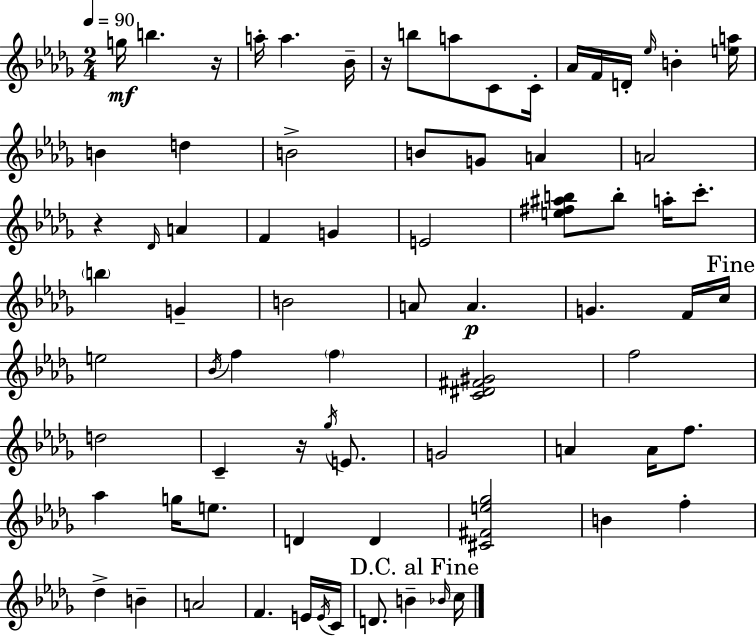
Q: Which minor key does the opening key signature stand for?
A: Bb minor